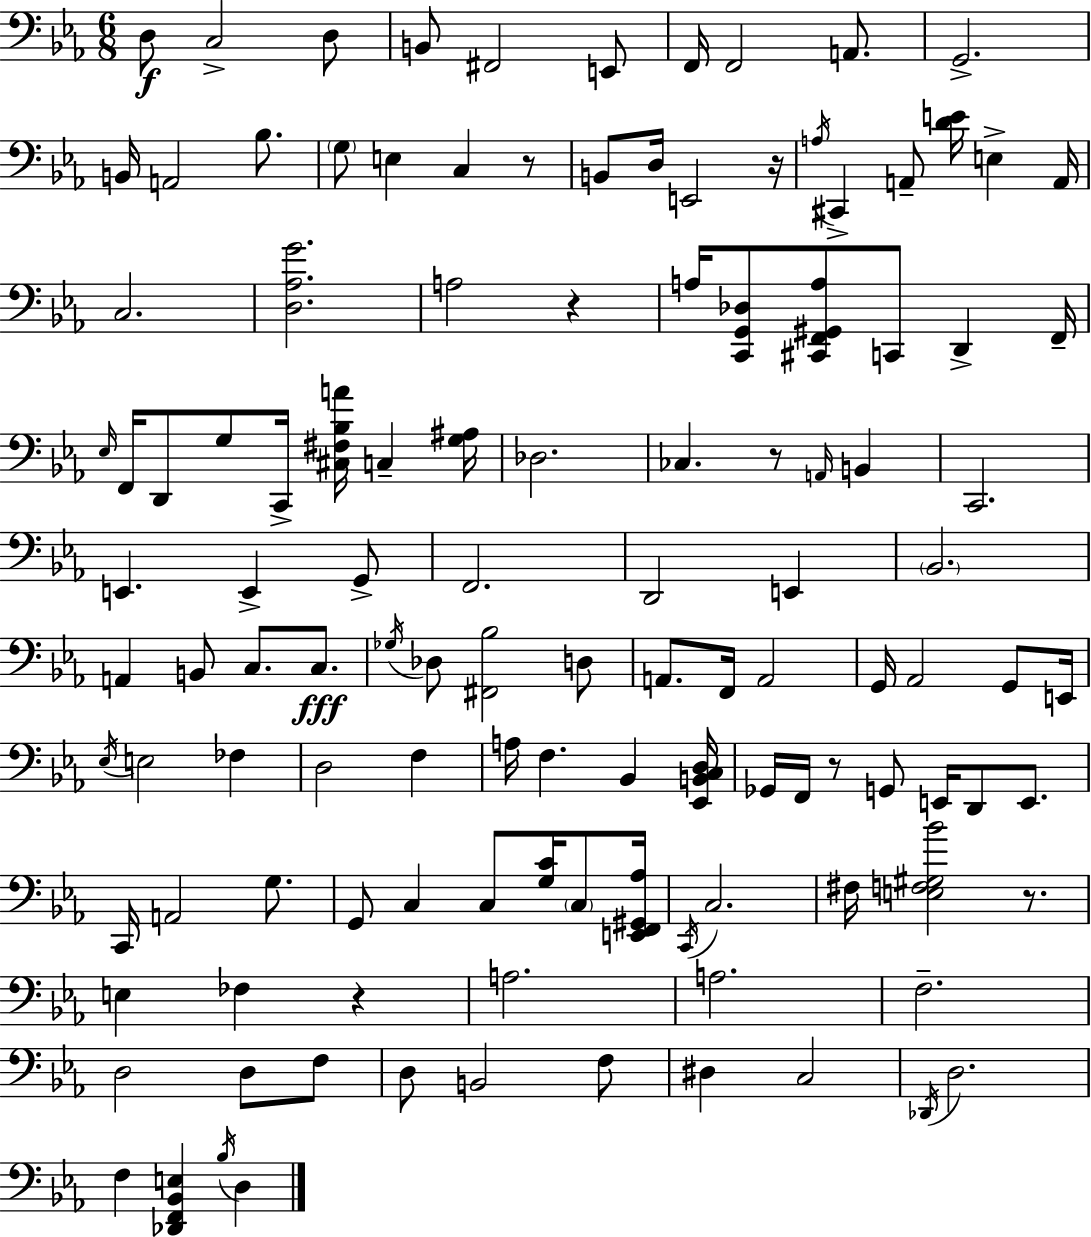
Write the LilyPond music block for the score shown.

{
  \clef bass
  \numericTimeSignature
  \time 6/8
  \key c \minor
  d8\f c2-> d8 | b,8 fis,2 e,8 | f,16 f,2 a,8. | g,2.-> | \break b,16 a,2 bes8. | \parenthesize g8 e4 c4 r8 | b,8 d16 e,2 r16 | \acciaccatura { a16 } cis,4-> a,8-- <d' e'>16 e4-> a,16 | \break c2. | <d aes g'>2. | a2 r4 | a16 <c, g, des>8 <cis, f, gis, a>8 c,8 d,4-> f,16-- | \break \grace { ees16 } f,16 d,8 g8 c,16-> <cis fis bes a'>16 c4-- <g ais>16 | des2. | ces4. r8 \grace { a,16 } b,4 | c,2. | \break e,4. e,4-> g,8-> | f,2. | d,2 e,4 | \parenthesize bes,2. | \break a,4 b,8 c8. c8.\fff | \acciaccatura { ges16 } des8 <fis, bes>2 d8 | a,8. f,16 a,2 | g,16 aes,2 g,8 e,16 | \break \acciaccatura { ees16 } e2 fes4 | d2 f4 | a16 f4. bes,4 <ees, b, c d>16 | ges,16 f,16 r8 g,8 e,16 d,8 e,8. | \break c,16 a,2 g8. | g,8 c4 c8 <g c'>16 \parenthesize c8 <e, f, gis, aes>16 | \acciaccatura { c,16 } c2. | fis16 <e f gis bes'>2 r8. | \break e4 fes4 r4 | a2. | a2. | f2.-- | \break d2 d8 f8 | d8 b,2 f8 | dis4 c2 | \acciaccatura { des,16 } d2. | \break f4 <des, f, bes, e>4 \acciaccatura { bes16 } d4 | \bar "|."
}